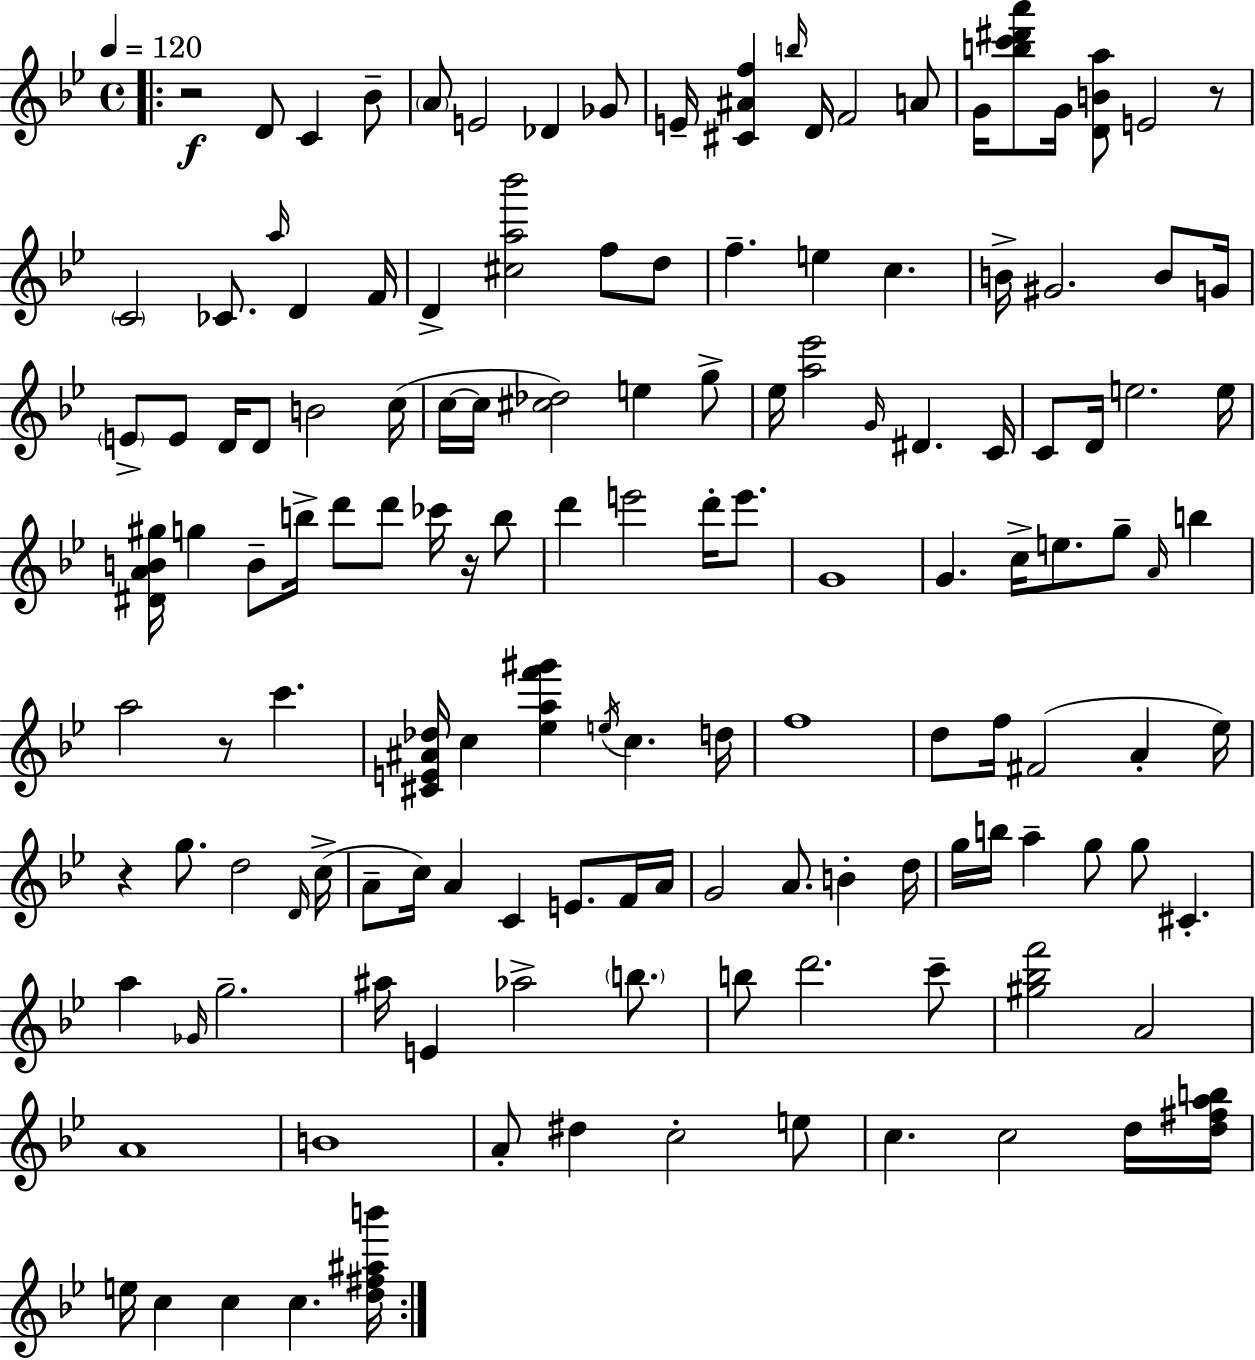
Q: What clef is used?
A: treble